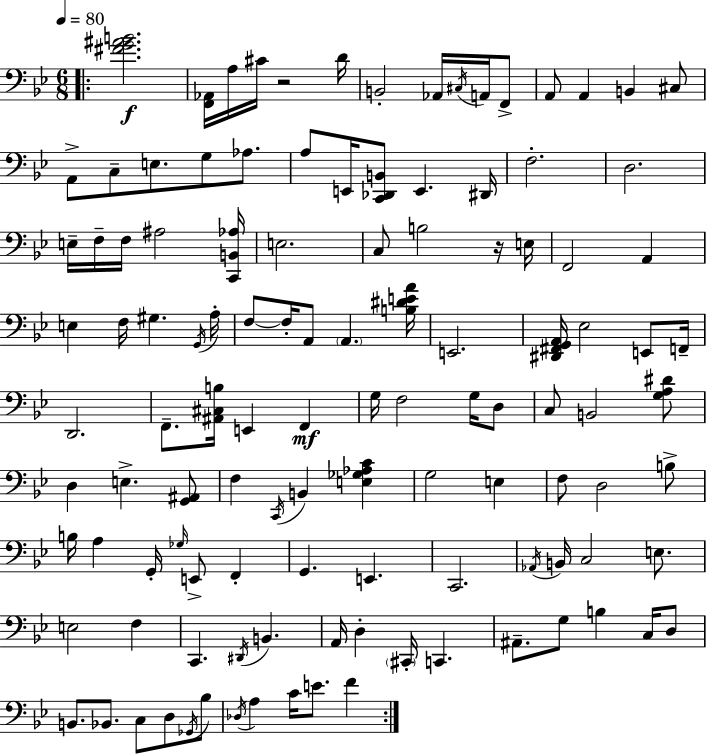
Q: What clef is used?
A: bass